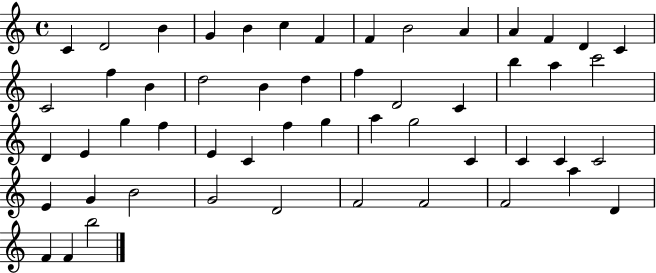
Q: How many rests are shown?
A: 0